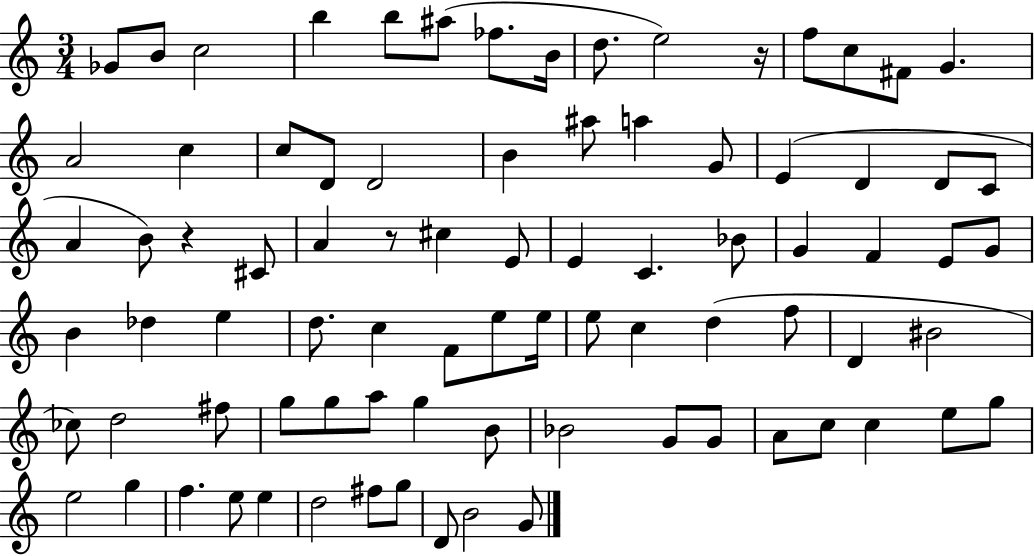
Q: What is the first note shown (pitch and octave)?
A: Gb4